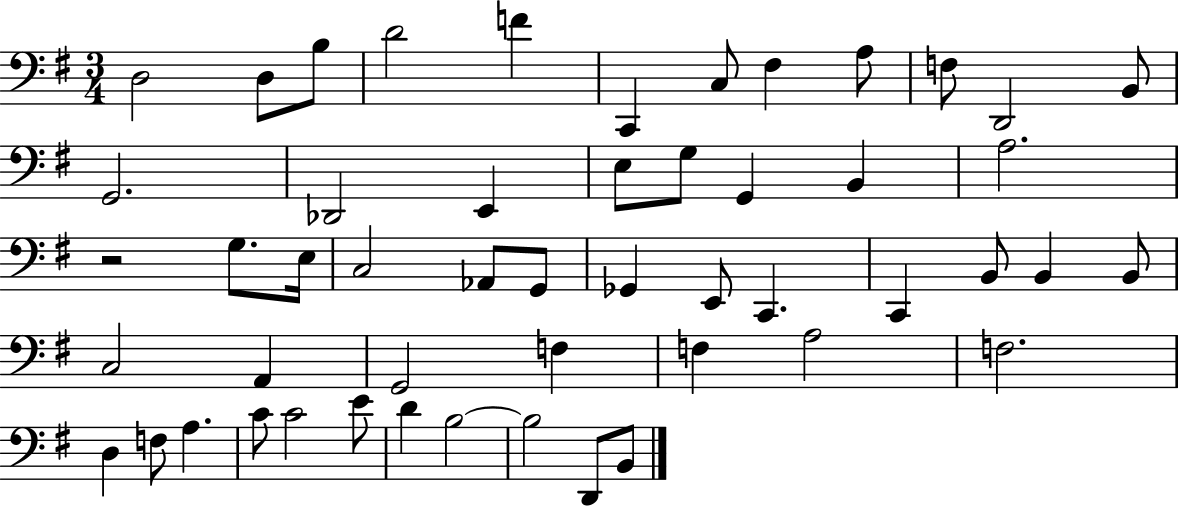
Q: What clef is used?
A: bass